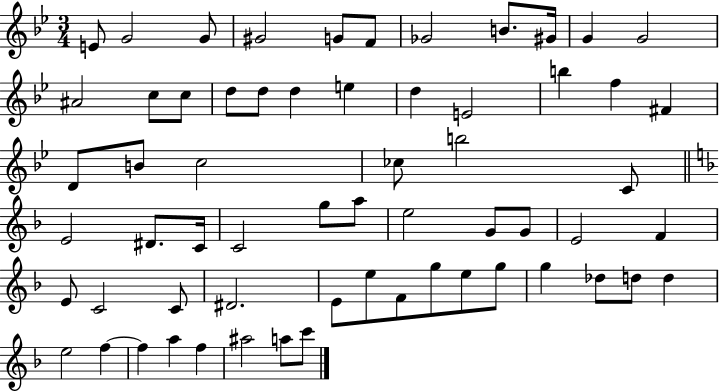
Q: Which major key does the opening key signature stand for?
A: Bb major